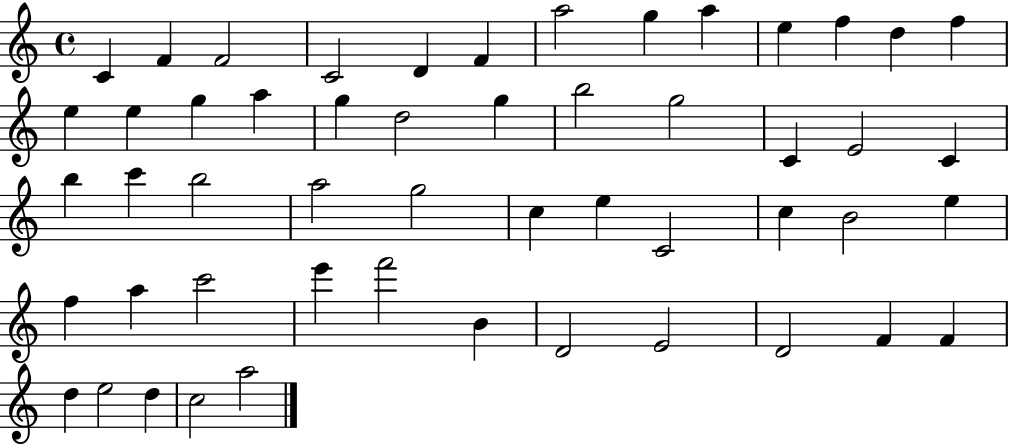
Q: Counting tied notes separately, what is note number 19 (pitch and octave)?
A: D5